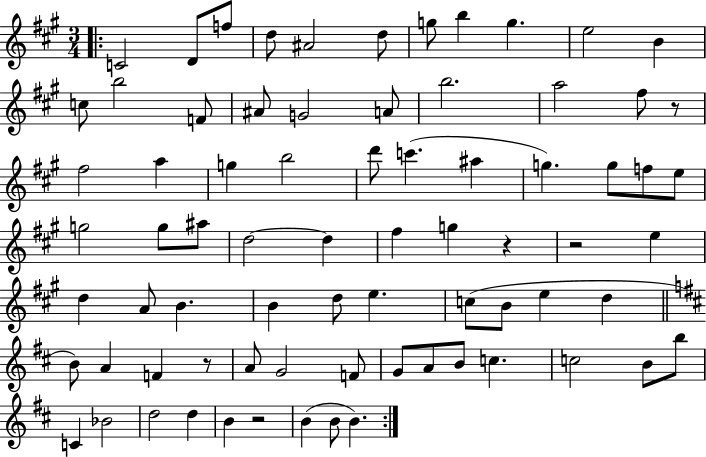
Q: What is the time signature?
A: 3/4